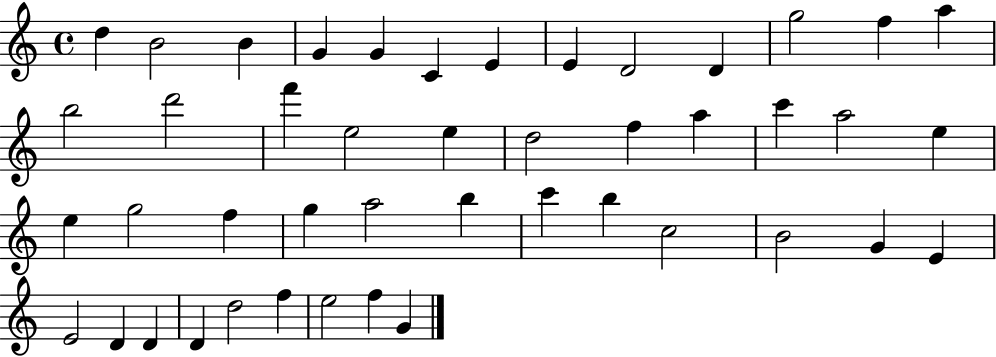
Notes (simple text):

D5/q B4/h B4/q G4/q G4/q C4/q E4/q E4/q D4/h D4/q G5/h F5/q A5/q B5/h D6/h F6/q E5/h E5/q D5/h F5/q A5/q C6/q A5/h E5/q E5/q G5/h F5/q G5/q A5/h B5/q C6/q B5/q C5/h B4/h G4/q E4/q E4/h D4/q D4/q D4/q D5/h F5/q E5/h F5/q G4/q